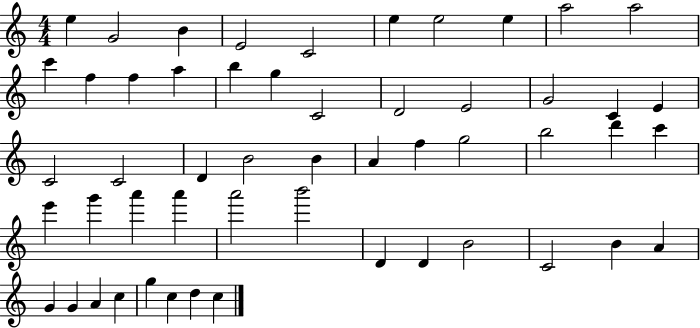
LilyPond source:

{
  \clef treble
  \numericTimeSignature
  \time 4/4
  \key c \major
  e''4 g'2 b'4 | e'2 c'2 | e''4 e''2 e''4 | a''2 a''2 | \break c'''4 f''4 f''4 a''4 | b''4 g''4 c'2 | d'2 e'2 | g'2 c'4 e'4 | \break c'2 c'2 | d'4 b'2 b'4 | a'4 f''4 g''2 | b''2 d'''4 c'''4 | \break e'''4 g'''4 a'''4 a'''4 | a'''2 b'''2 | d'4 d'4 b'2 | c'2 b'4 a'4 | \break g'4 g'4 a'4 c''4 | g''4 c''4 d''4 c''4 | \bar "|."
}